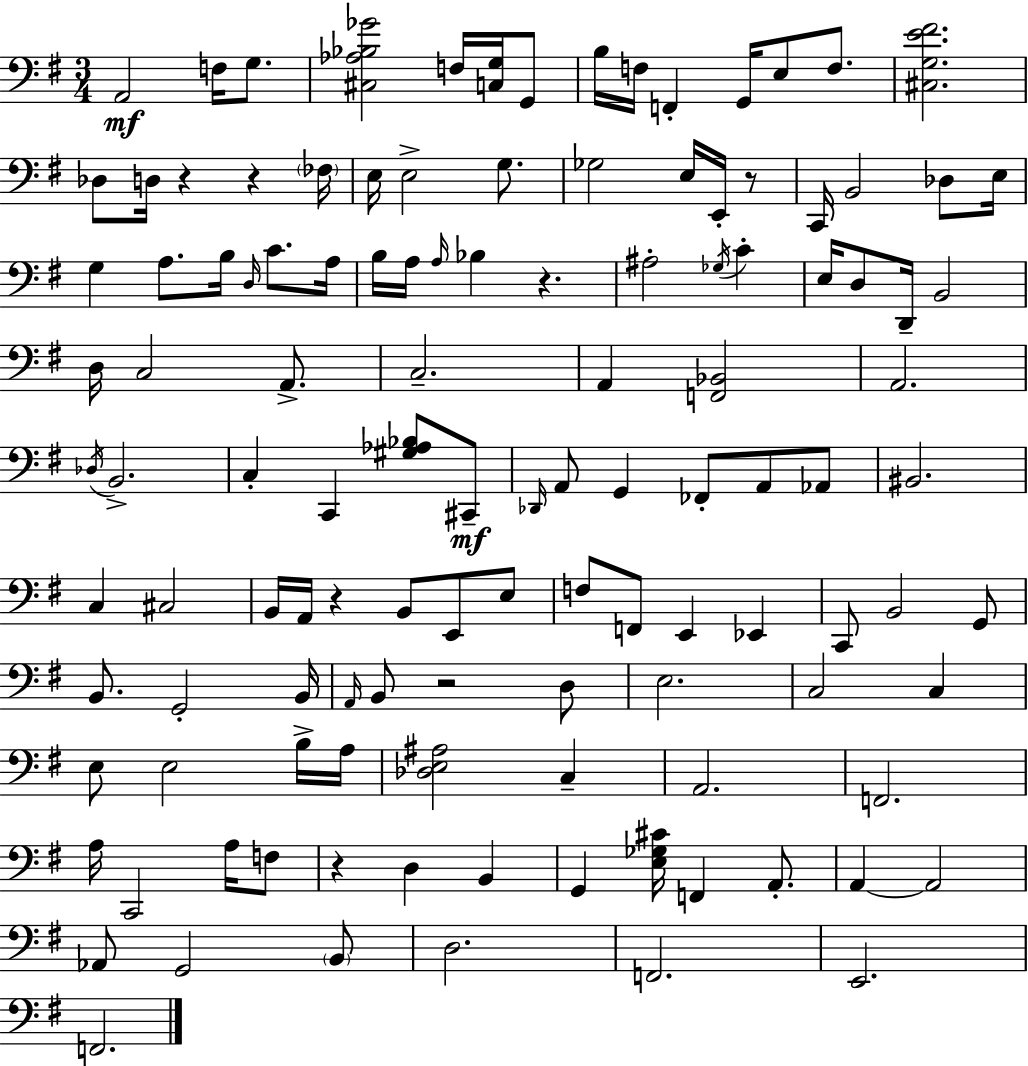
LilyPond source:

{
  \clef bass
  \numericTimeSignature
  \time 3/4
  \key g \major
  a,2\mf f16 g8. | <cis aes bes ges'>2 f16 <c g>16 g,8 | b16 f16 f,4-. g,16 e8 f8. | <cis g e' fis'>2. | \break des8 d16 r4 r4 \parenthesize fes16 | e16 e2-> g8. | ges2 e16 e,16-. r8 | c,16 b,2 des8 e16 | \break g4 a8. b16 \grace { d16 } c'8. a16 | b16 a16 \grace { a16 } bes4 r4. | ais2-. \acciaccatura { ges16 } c'4-. | e16 d8 d,16-- b,2 | \break d16 c2 a,8.-> | c2.-- | a,4 <f, bes,>2 | a,2. | \break \acciaccatura { des16 } b,2.-> | c4-. c,4 <gis aes bes>8 cis,8--\mf | \grace { des,16 } a,8 g,4 fes,8-. a,8 aes,8 | bis,2. | \break c4 cis2 | b,16 a,16 r4 b,8 e,8 e8 | f8 f,8 e,4 ees,4 | c,8 b,2 g,8 | \break b,8. g,2-. b,16 | \grace { a,16 } b,8 r2 d8 | e2. | c2 c4 | \break e8 e2 b16-> a16 | <des e ais>2 c4-- | a,2. | f,2. | \break a16 c,2 a16 f8 | r4 d4 b,4 | g,4 <e ges cis'>16 f,4 a,8.-. | a,4~ a,2 | \break aes,8 g,2 \parenthesize b,8 | d2. | f,2. | e,2. | \break f,2. | \bar "|."
}